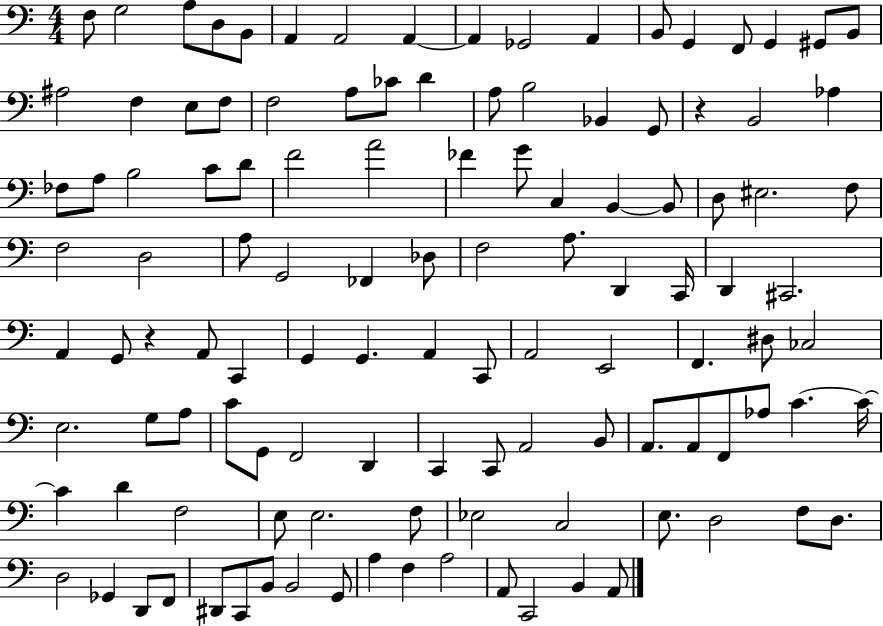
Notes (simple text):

F3/e G3/h A3/e D3/e B2/e A2/q A2/h A2/q A2/q Gb2/h A2/q B2/e G2/q F2/e G2/q G#2/e B2/e A#3/h F3/q E3/e F3/e F3/h A3/e Cb4/e D4/q A3/e B3/h Bb2/q G2/e R/q B2/h Ab3/q Fb3/e A3/e B3/h C4/e D4/e F4/h A4/h Fb4/q G4/e C3/q B2/q B2/e D3/e E#3/h. F3/e F3/h D3/h A3/e G2/h Fb2/q Db3/e F3/h A3/e. D2/q C2/s D2/q C#2/h. A2/q G2/e R/q A2/e C2/q G2/q G2/q. A2/q C2/e A2/h E2/h F2/q. D#3/e Cb3/h E3/h. G3/e A3/e C4/e G2/e F2/h D2/q C2/q C2/e A2/h B2/e A2/e. A2/e F2/e Ab3/e C4/q. C4/s C4/q D4/q F3/h E3/e E3/h. F3/e Eb3/h C3/h E3/e. D3/h F3/e D3/e. D3/h Gb2/q D2/e F2/e D#2/e C2/e B2/e B2/h G2/e A3/q F3/q A3/h A2/e C2/h B2/q A2/e